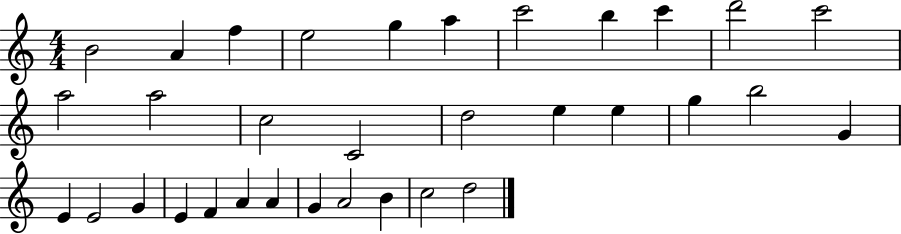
B4/h A4/q F5/q E5/h G5/q A5/q C6/h B5/q C6/q D6/h C6/h A5/h A5/h C5/h C4/h D5/h E5/q E5/q G5/q B5/h G4/q E4/q E4/h G4/q E4/q F4/q A4/q A4/q G4/q A4/h B4/q C5/h D5/h